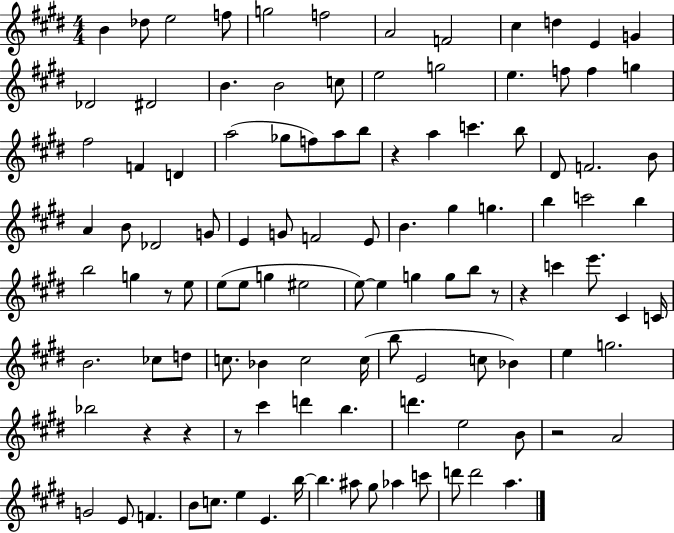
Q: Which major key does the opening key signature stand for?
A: E major